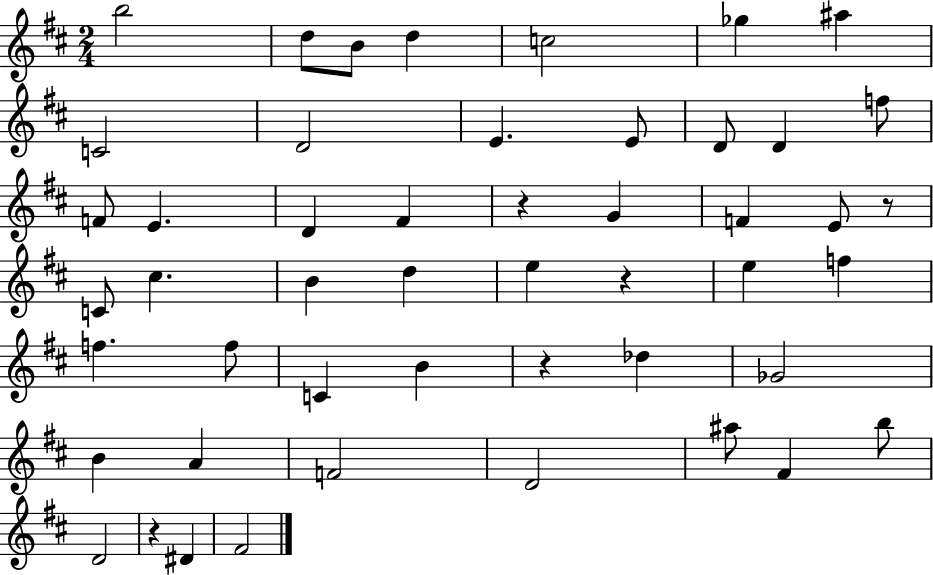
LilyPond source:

{
  \clef treble
  \numericTimeSignature
  \time 2/4
  \key d \major
  b''2 | d''8 b'8 d''4 | c''2 | ges''4 ais''4 | \break c'2 | d'2 | e'4. e'8 | d'8 d'4 f''8 | \break f'8 e'4. | d'4 fis'4 | r4 g'4 | f'4 e'8 r8 | \break c'8 cis''4. | b'4 d''4 | e''4 r4 | e''4 f''4 | \break f''4. f''8 | c'4 b'4 | r4 des''4 | ges'2 | \break b'4 a'4 | f'2 | d'2 | ais''8 fis'4 b''8 | \break d'2 | r4 dis'4 | fis'2 | \bar "|."
}